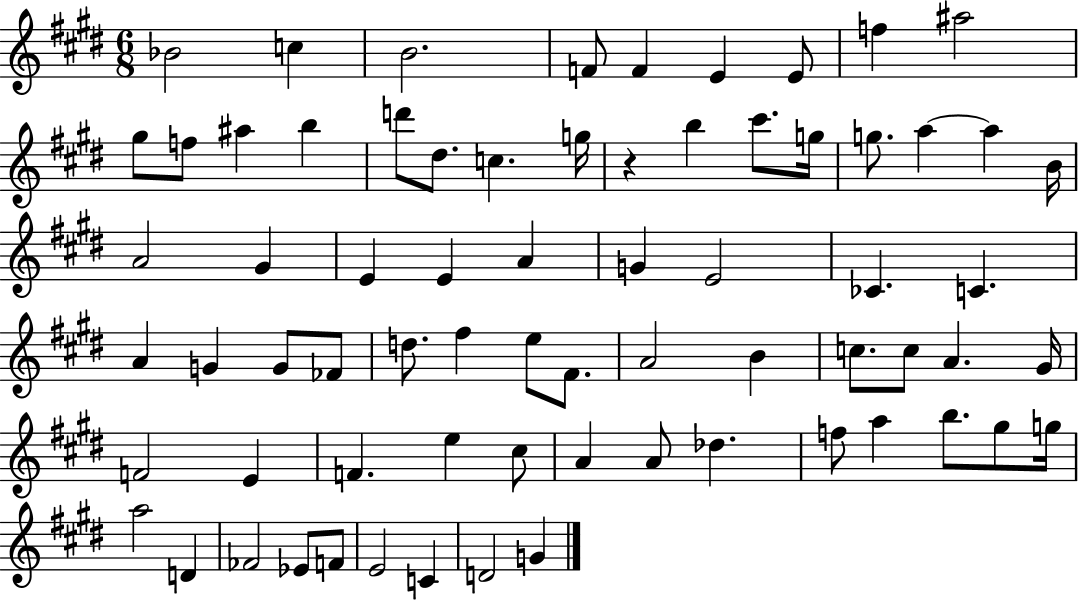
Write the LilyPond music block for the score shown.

{
  \clef treble
  \numericTimeSignature
  \time 6/8
  \key e \major
  bes'2 c''4 | b'2. | f'8 f'4 e'4 e'8 | f''4 ais''2 | \break gis''8 f''8 ais''4 b''4 | d'''8 dis''8. c''4. g''16 | r4 b''4 cis'''8. g''16 | g''8. a''4~ a''4 b'16 | \break a'2 gis'4 | e'4 e'4 a'4 | g'4 e'2 | ces'4. c'4. | \break a'4 g'4 g'8 fes'8 | d''8. fis''4 e''8 fis'8. | a'2 b'4 | c''8. c''8 a'4. gis'16 | \break f'2 e'4 | f'4. e''4 cis''8 | a'4 a'8 des''4. | f''8 a''4 b''8. gis''8 g''16 | \break a''2 d'4 | fes'2 ees'8 f'8 | e'2 c'4 | d'2 g'4 | \break \bar "|."
}